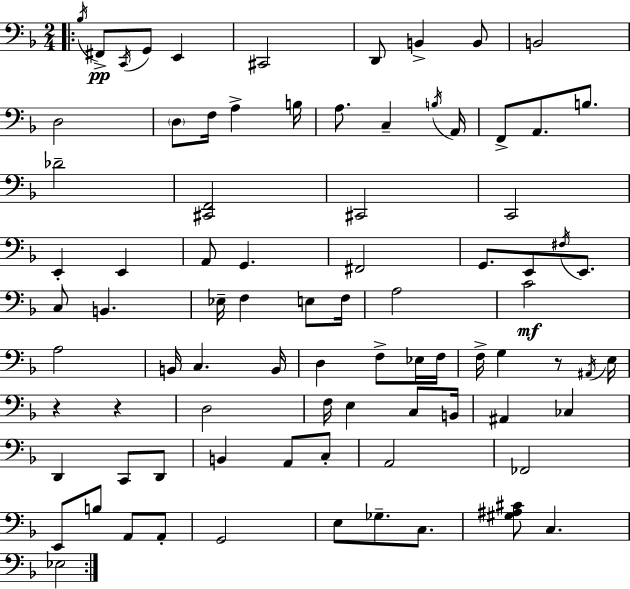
X:1
T:
M:2/4
L:1/8
K:Dm clef=bass
|: {/B,/2} !pp!!accent!^F,, {/C,,/2} G,, E,,2 | ^C,,4 | D,, !accent!=B,,2 =B,, | =B,,4 |
D,4 | D, F,/2 !accent!A,2 =B,/2 | A,3/2 !tenuto!C,2 {/=B,/2} A,,/2 | !accent!F,, A,,3/2 =B,3/2 |
!tenuto!_D4 | [^C,,F,,]4 | ^C,,4 | C,,4 |
.E,,2 E,,2 | A,, G,,3 | ^F,,4 | G,,3/2 E,, {/^F,/2} E,,3/2 |
C, =B,,3 | !tenuto!_E,/2 F,2 =E, F,/2 | A,4 | !mf!C4 |
A,4 | =B,,/2 C,3 =B,,/2 | D,2 !accent!F, _E,/2 F,/2 | !accent!F,/2 G,2 z {/^A,,/2} E,/2 |
z2 z2 | D,4 | F,/2 E,2 C, =B,,/2 | ^A,,2 _C,2 |
D,,2 C,, D,, | =B,,2 A,, .C, | A,,4 | _F,,4 |
E,, =B, A,, .A,, | G,,4 | E, !tenuto!_G,3/2 C,3/2 | [^G,^A,^C] =C,3 |
_E,4 :|